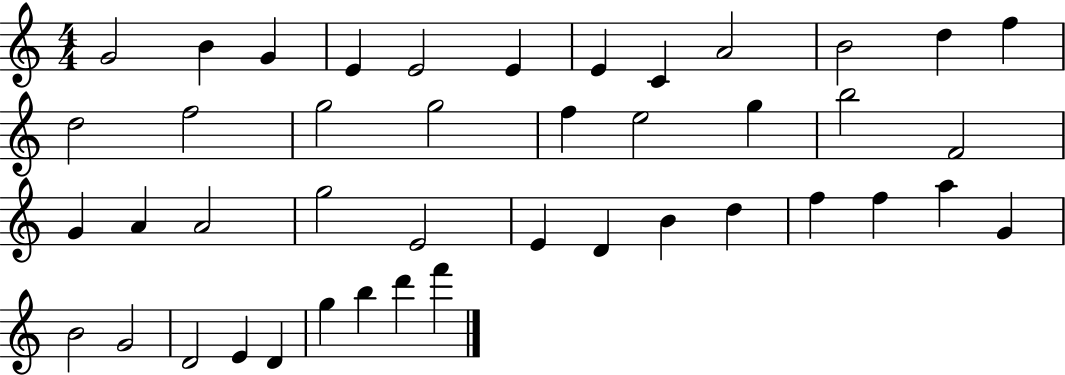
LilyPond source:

{
  \clef treble
  \numericTimeSignature
  \time 4/4
  \key c \major
  g'2 b'4 g'4 | e'4 e'2 e'4 | e'4 c'4 a'2 | b'2 d''4 f''4 | \break d''2 f''2 | g''2 g''2 | f''4 e''2 g''4 | b''2 f'2 | \break g'4 a'4 a'2 | g''2 e'2 | e'4 d'4 b'4 d''4 | f''4 f''4 a''4 g'4 | \break b'2 g'2 | d'2 e'4 d'4 | g''4 b''4 d'''4 f'''4 | \bar "|."
}